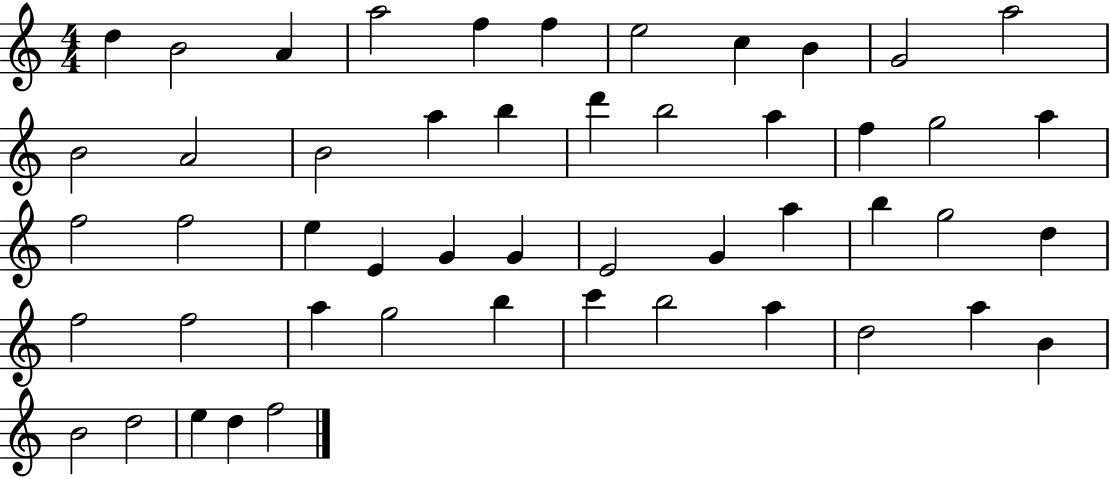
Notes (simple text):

D5/q B4/h A4/q A5/h F5/q F5/q E5/h C5/q B4/q G4/h A5/h B4/h A4/h B4/h A5/q B5/q D6/q B5/h A5/q F5/q G5/h A5/q F5/h F5/h E5/q E4/q G4/q G4/q E4/h G4/q A5/q B5/q G5/h D5/q F5/h F5/h A5/q G5/h B5/q C6/q B5/h A5/q D5/h A5/q B4/q B4/h D5/h E5/q D5/q F5/h